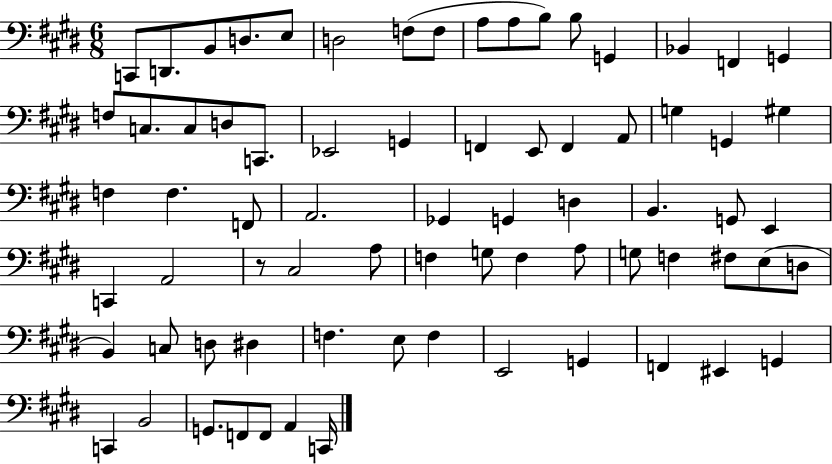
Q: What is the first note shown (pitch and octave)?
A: C2